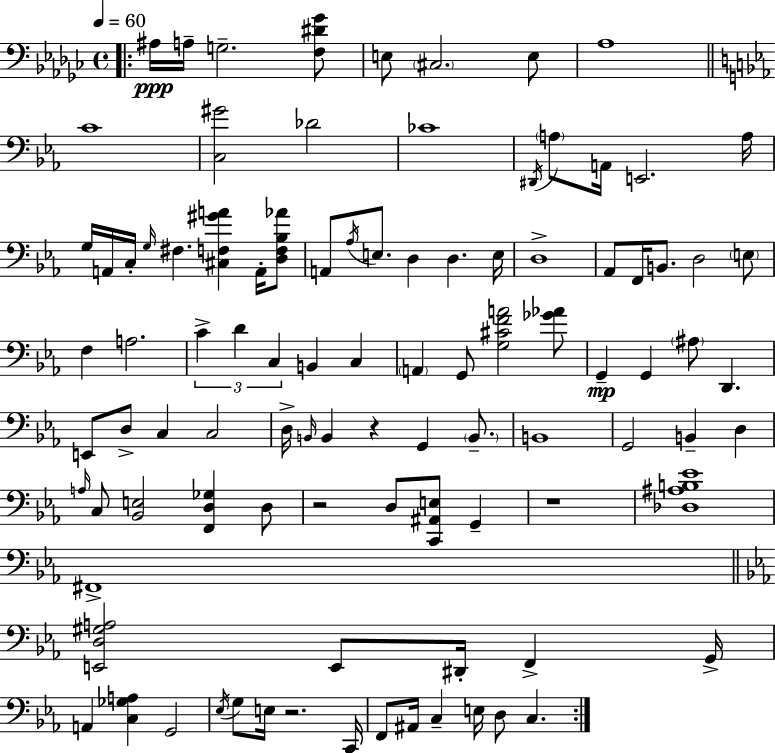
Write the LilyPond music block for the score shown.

{
  \clef bass
  \time 4/4
  \defaultTimeSignature
  \key ees \minor
  \tempo 4 = 60
  \repeat volta 2 { \bar ".|:" ais16\ppp a16-- g2.-- <f dis' ges'>8 | e8 \parenthesize cis2. e8 | aes1 | \bar "||" \break \key ees \major c'1 | <c gis'>2 des'2 | ces'1 | \acciaccatura { dis,16 } \parenthesize a8 a,16 e,2. a16 | \break g16 a,16 c16-. \grace { g16 } fis4. <cis f gis' a'>4 a,16-. <d f bes aes'>8 | a,8 \acciaccatura { aes16 } e8. d4 d4. e16 | d1-> | aes,8 f,16 b,8. d2 \parenthesize e8 | \break f4 a2. | \tuplet 3/2 { c'4-> d'4 c4 } b,4 c4 | \parenthesize a,4 g,8 <g cis' f' a'>2 <ges' aes'>8 | g,4--\mp g,4 \parenthesize ais8 d,4. | \break e,8 d8-> c4 c2 | d16-> \grace { b,16 } b,4 r4 g,4 \parenthesize b,8.-- | b,1 | g,2 b,4-- d4 | \break \grace { a16 } c8 <bes, e>2 <f, d ges>4 d8 | r2 d8 <c, ais, e>8 g,4-- | r1 | <des ais b ees'>1 | \break fis,1-> | \bar "||" \break \key ees \major <e, d gis a>2 e,8 dis,16-. f,4-> g,16-> | a,4 <c ges a>4 g,2 | \acciaccatura { ees16 } g8 e16 r2. c,16 | f,8 ais,16 c4-- e16 d8 c4. | \break }
}